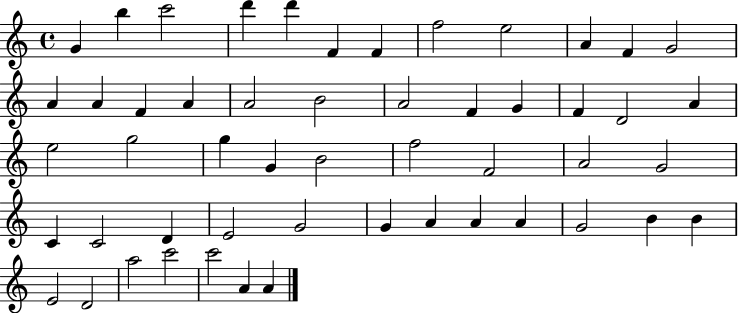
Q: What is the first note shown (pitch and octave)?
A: G4